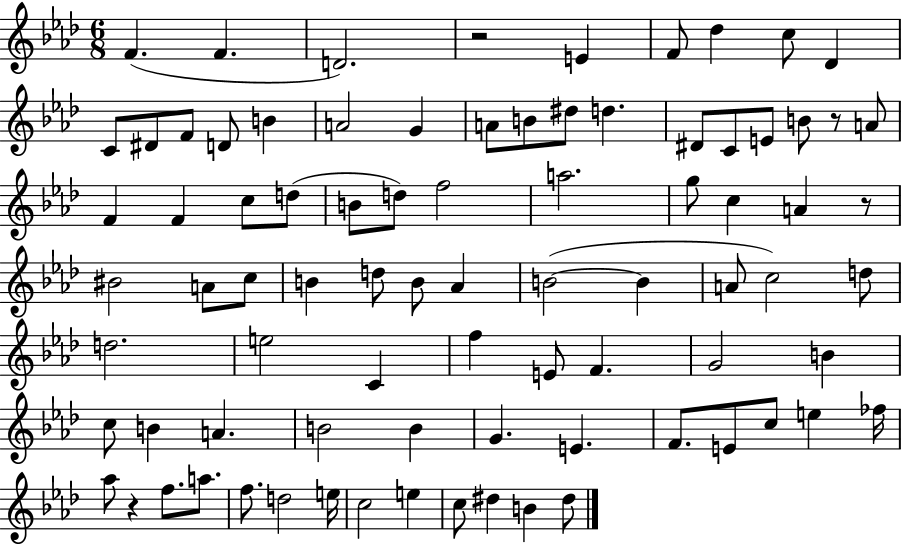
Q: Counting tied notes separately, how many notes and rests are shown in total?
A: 83